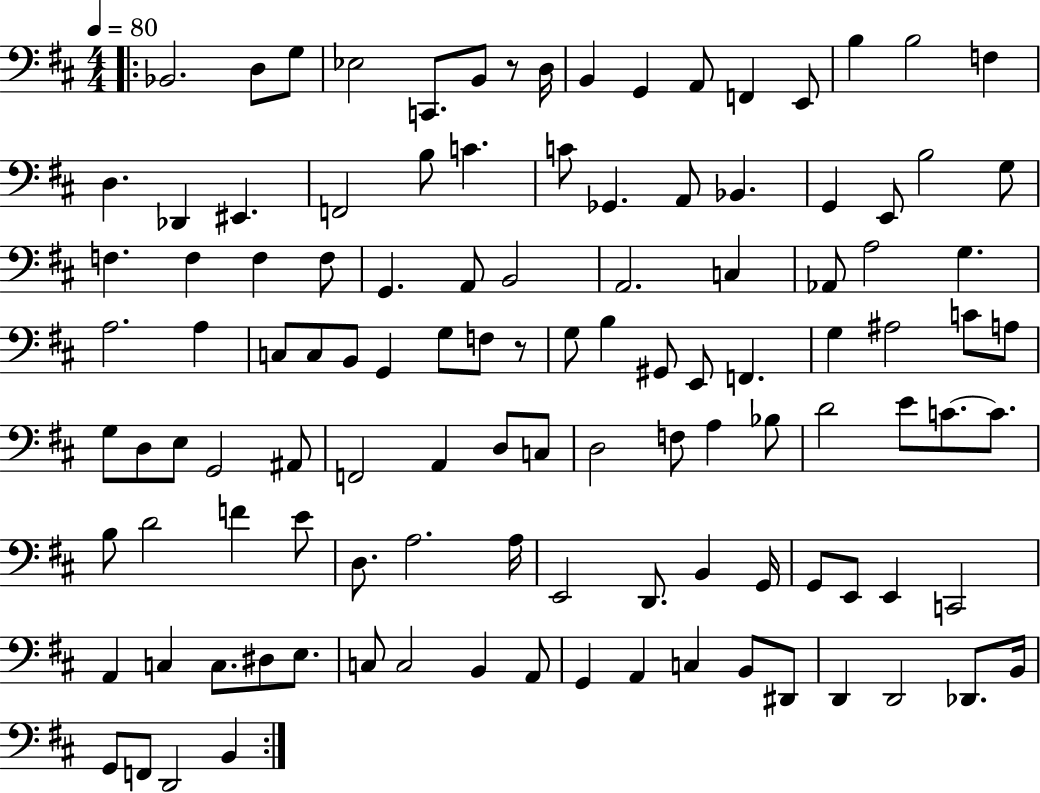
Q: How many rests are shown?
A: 2